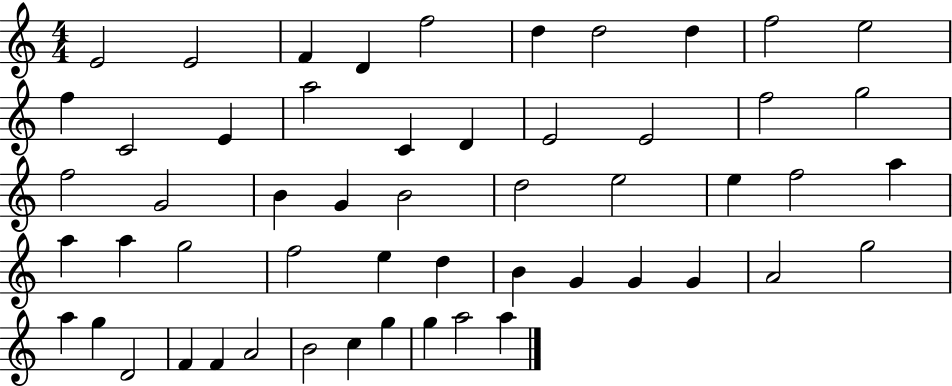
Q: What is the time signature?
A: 4/4